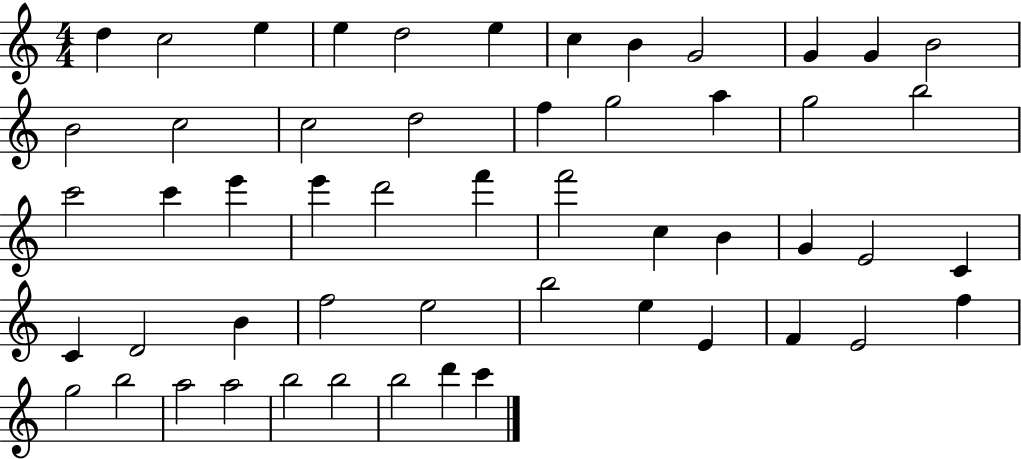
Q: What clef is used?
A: treble